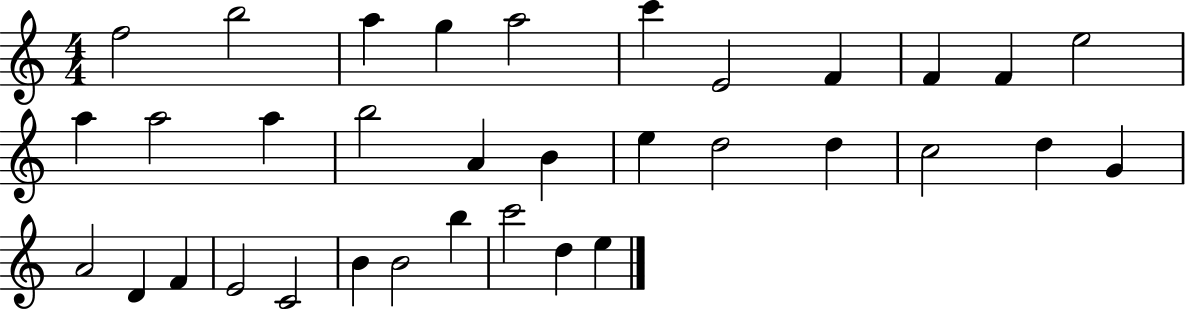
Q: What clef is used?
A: treble